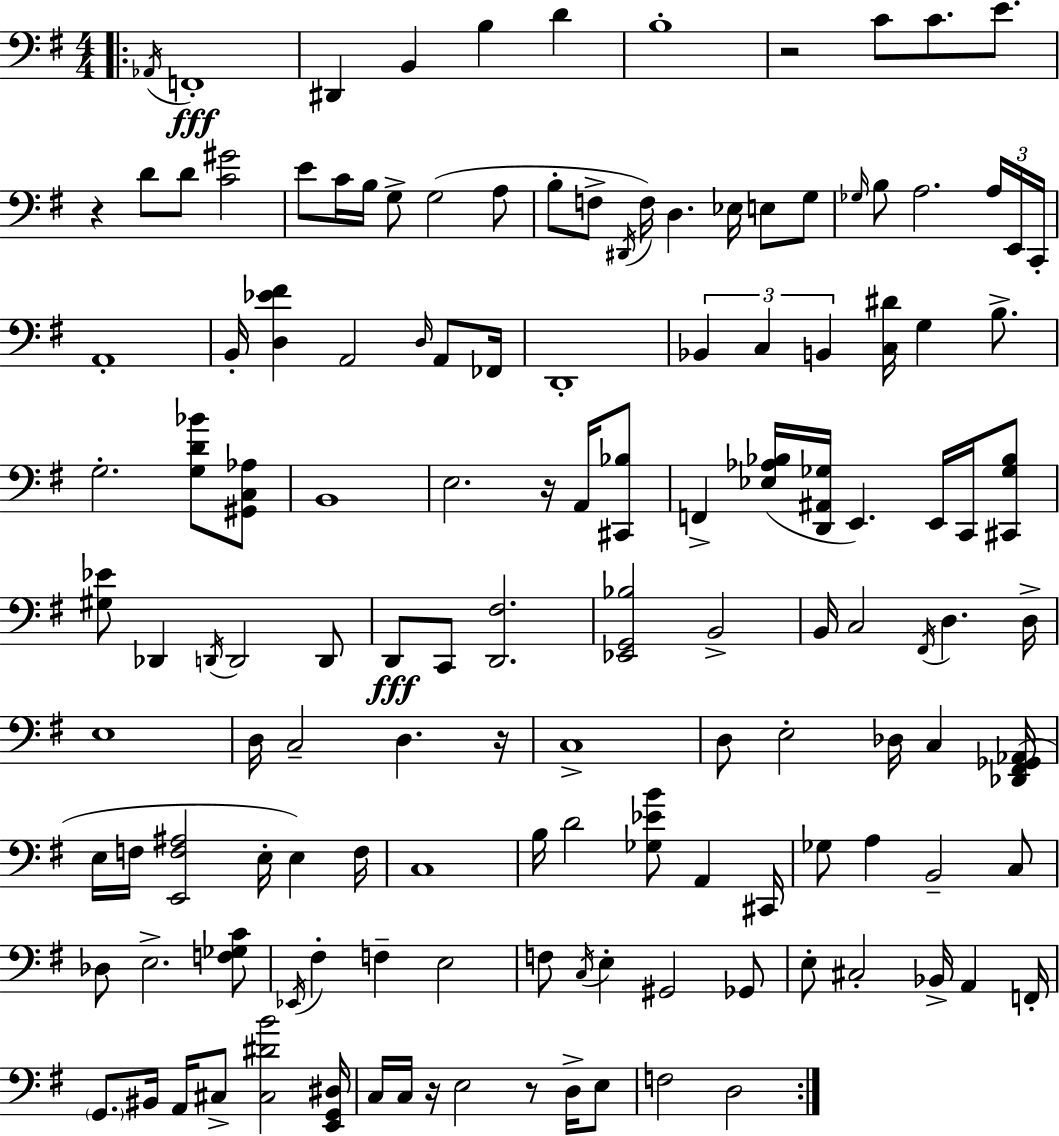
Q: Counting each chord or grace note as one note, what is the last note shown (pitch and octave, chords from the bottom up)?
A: D3